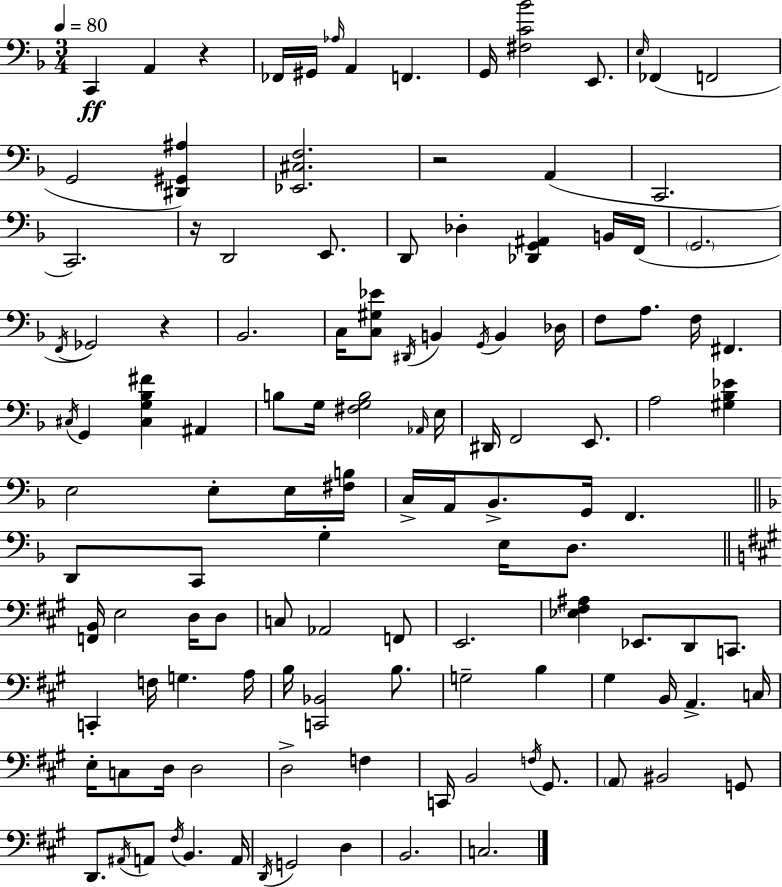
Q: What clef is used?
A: bass